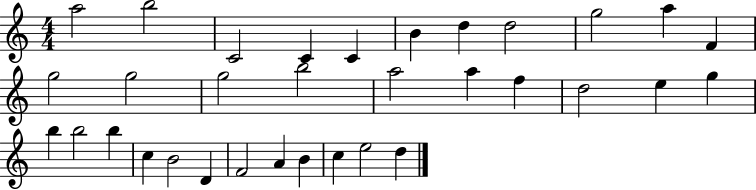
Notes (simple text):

A5/h B5/h C4/h C4/q C4/q B4/q D5/q D5/h G5/h A5/q F4/q G5/h G5/h G5/h B5/h A5/h A5/q F5/q D5/h E5/q G5/q B5/q B5/h B5/q C5/q B4/h D4/q F4/h A4/q B4/q C5/q E5/h D5/q